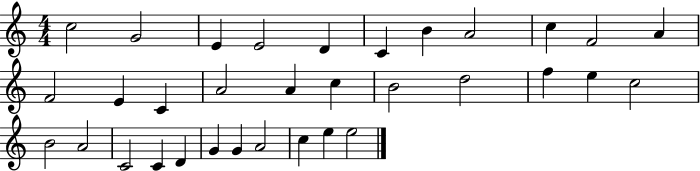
{
  \clef treble
  \numericTimeSignature
  \time 4/4
  \key c \major
  c''2 g'2 | e'4 e'2 d'4 | c'4 b'4 a'2 | c''4 f'2 a'4 | \break f'2 e'4 c'4 | a'2 a'4 c''4 | b'2 d''2 | f''4 e''4 c''2 | \break b'2 a'2 | c'2 c'4 d'4 | g'4 g'4 a'2 | c''4 e''4 e''2 | \break \bar "|."
}